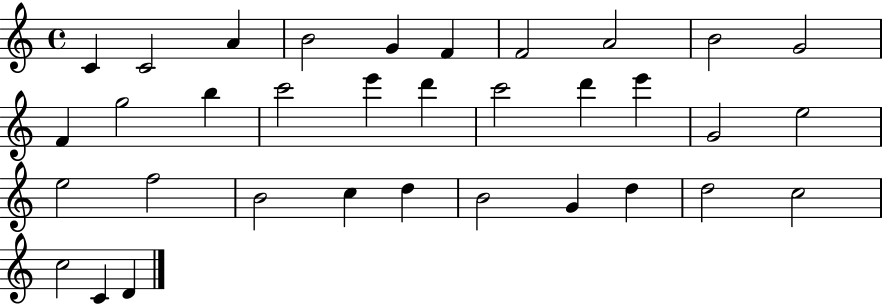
{
  \clef treble
  \time 4/4
  \defaultTimeSignature
  \key c \major
  c'4 c'2 a'4 | b'2 g'4 f'4 | f'2 a'2 | b'2 g'2 | \break f'4 g''2 b''4 | c'''2 e'''4 d'''4 | c'''2 d'''4 e'''4 | g'2 e''2 | \break e''2 f''2 | b'2 c''4 d''4 | b'2 g'4 d''4 | d''2 c''2 | \break c''2 c'4 d'4 | \bar "|."
}